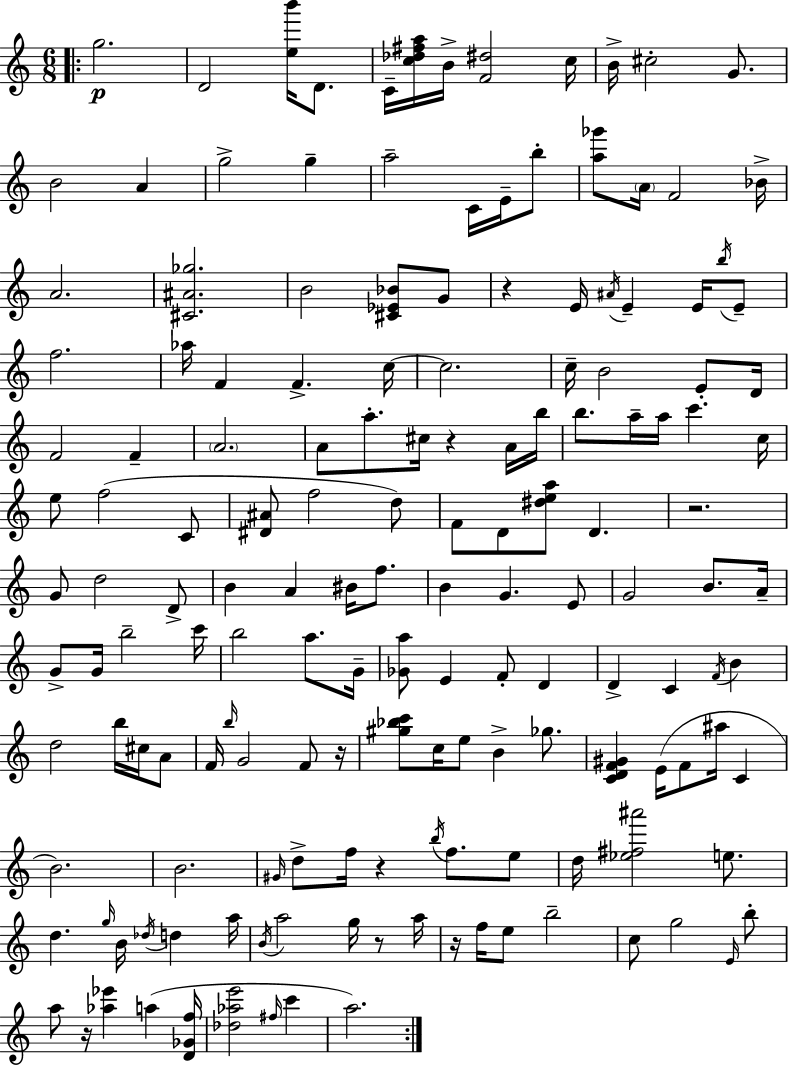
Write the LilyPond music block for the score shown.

{
  \clef treble
  \numericTimeSignature
  \time 6/8
  \key c \major
  \repeat volta 2 { \bar ".|:" g''2.\p | d'2 <e'' b'''>16 d'8. | c'16-- <c'' des'' fis'' a''>16 b'16-> <f' dis''>2 c''16 | b'16-> cis''2-. g'8. | \break b'2 a'4 | g''2-> g''4-- | a''2-- c'16 e'16-- b''8-. | <a'' ges'''>8 \parenthesize a'16 f'2 bes'16-> | \break a'2. | <cis' ais' ges''>2. | b'2 <cis' ees' bes'>8 g'8 | r4 e'16 \acciaccatura { ais'16 } e'4-- e'16 \acciaccatura { b''16 } e'8-- | \break f''2. | aes''16 f'4 f'4.-> c''16~ | c''2. | c''16-- b'2 e'8-. d'16 | \break f'2 f'4-- | \parenthesize a'2. | a'8 a''8.-. cis''16 r4 a'16 b''16 | b''8. a''16-- a''16 c'''4. c''16 | \break e''8 f''2( c'8 | <dis' ais'>8 f''2 d''8) | f'8 d'8 <dis'' e'' a''>8 d'4. | r2. | \break g'8 d''2 d'8-> | b'4 a'4 bis'16 f''8. | b'4 g'4. e'8 | g'2 b'8. a'16-- | \break g'8-> g'16 b''2-- c'''16 | b''2 a''8. g'16-- | <ges' a''>8 e'4 f'8-. d'4 | d'4-> c'4 \acciaccatura { f'16 } b'4 | \break d''2 b''16 cis''16 a'8 | f'16 \grace { b''16 } g'2 f'8 r16 | <gis'' bes'' c'''>8 c''16 e''8 b'4-> ges''8. | <c' d' f' gis'>4 e'16( f'8 ais''16 c'4 | \break b'2.) | b'2. | \grace { gis'16 } d''8-> f''16 r4 \acciaccatura { b''16 } f''8. e''8 | d''16 <ees'' fis'' ais'''>2 e''8. | \break d''4. \grace { g''16 } b'16 \acciaccatura { des''16 } d''4 a''16 | \acciaccatura { b'16 } a''2 g''16 r8 a''16 | r16 f''16 e''8 b''2-- | c''8 g''2 \grace { e'16 } b''8-. | \break a''8 r16 <aes'' ees'''>4 a''4( <d' ges' f''>16 | <des'' aes'' e'''>2 \grace { fis''16 } c'''4 | a''2.) | }
}